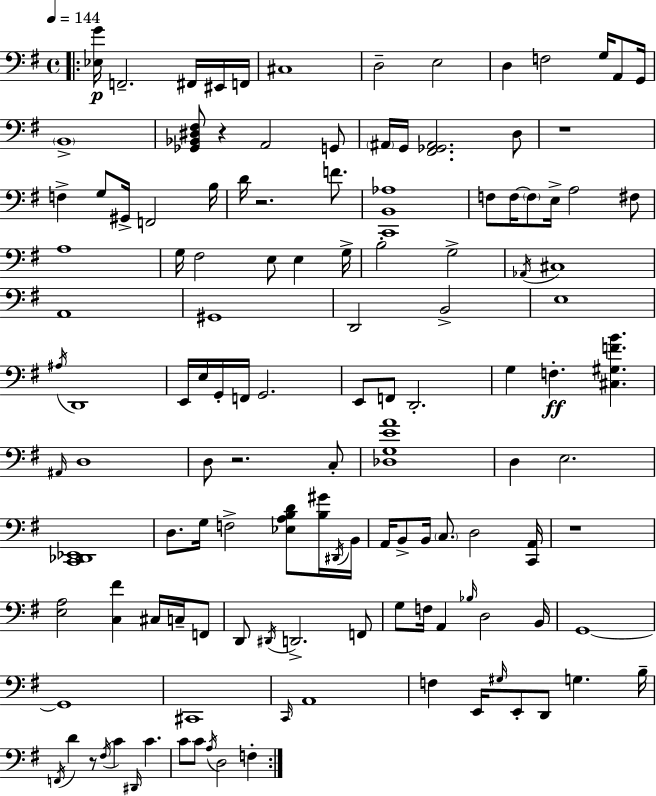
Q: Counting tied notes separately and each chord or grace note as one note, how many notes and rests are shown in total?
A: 128